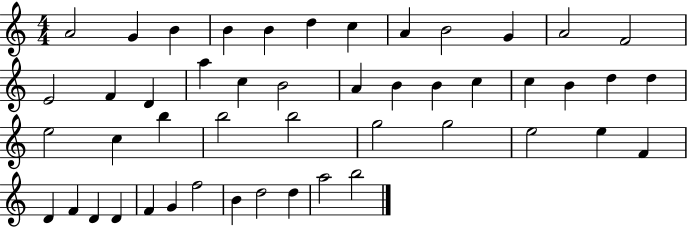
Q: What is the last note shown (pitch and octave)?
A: B5